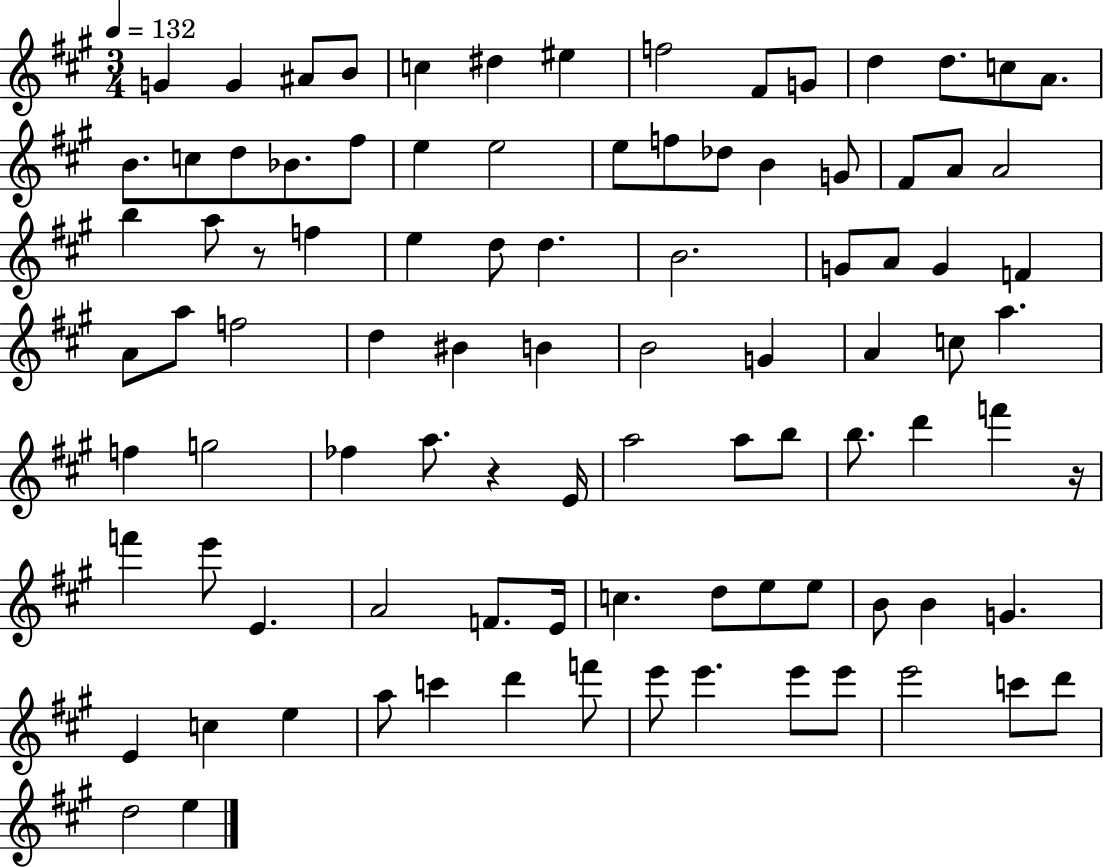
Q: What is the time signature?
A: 3/4